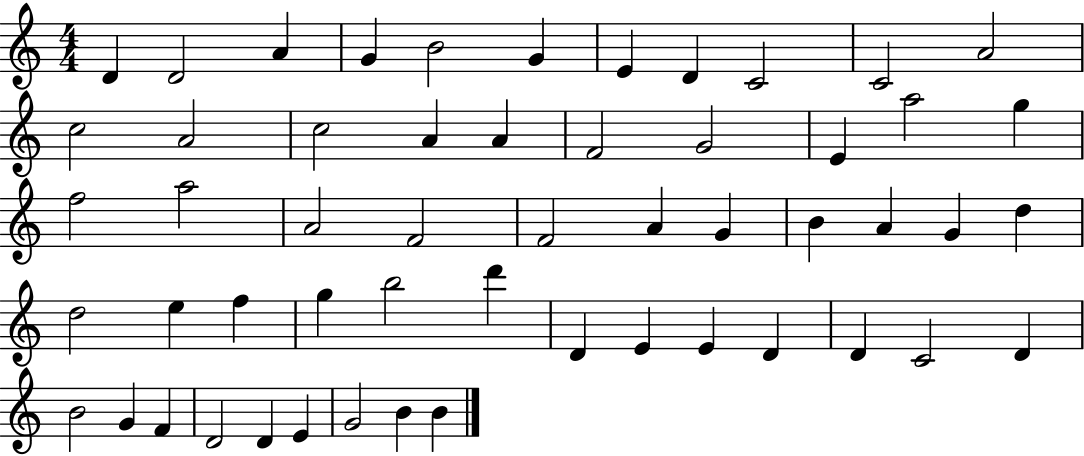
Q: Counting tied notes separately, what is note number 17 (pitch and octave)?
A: F4